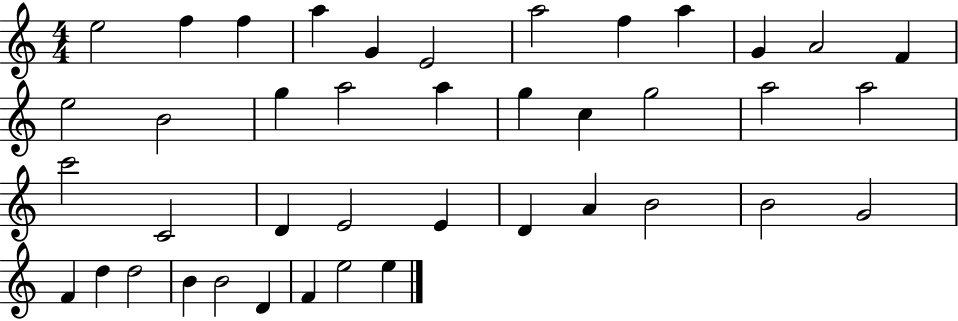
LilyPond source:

{
  \clef treble
  \numericTimeSignature
  \time 4/4
  \key c \major
  e''2 f''4 f''4 | a''4 g'4 e'2 | a''2 f''4 a''4 | g'4 a'2 f'4 | \break e''2 b'2 | g''4 a''2 a''4 | g''4 c''4 g''2 | a''2 a''2 | \break c'''2 c'2 | d'4 e'2 e'4 | d'4 a'4 b'2 | b'2 g'2 | \break f'4 d''4 d''2 | b'4 b'2 d'4 | f'4 e''2 e''4 | \bar "|."
}